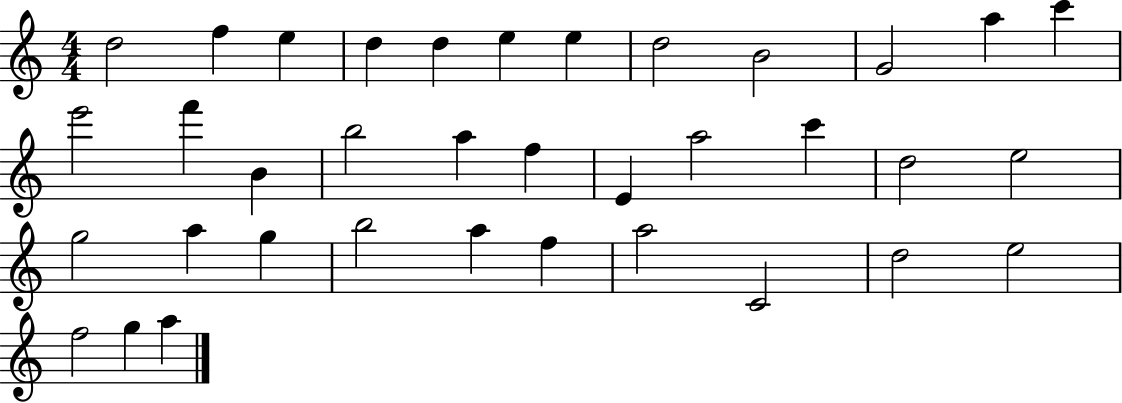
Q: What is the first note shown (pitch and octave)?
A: D5